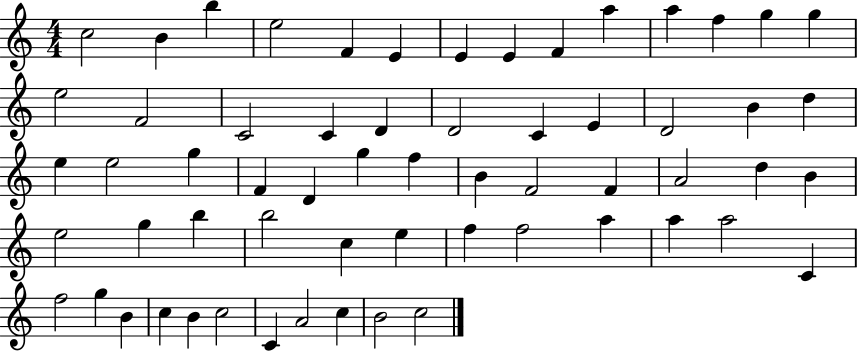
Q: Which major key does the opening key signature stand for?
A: C major